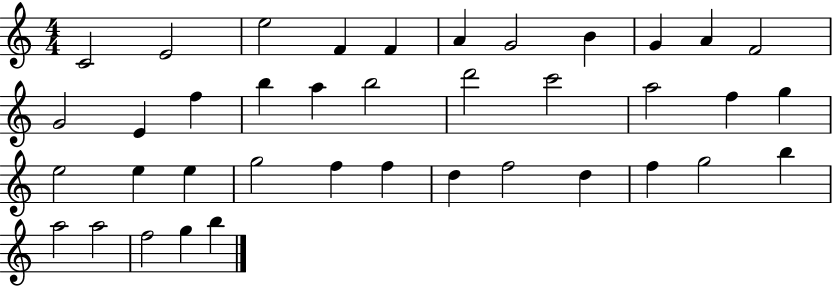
{
  \clef treble
  \numericTimeSignature
  \time 4/4
  \key c \major
  c'2 e'2 | e''2 f'4 f'4 | a'4 g'2 b'4 | g'4 a'4 f'2 | \break g'2 e'4 f''4 | b''4 a''4 b''2 | d'''2 c'''2 | a''2 f''4 g''4 | \break e''2 e''4 e''4 | g''2 f''4 f''4 | d''4 f''2 d''4 | f''4 g''2 b''4 | \break a''2 a''2 | f''2 g''4 b''4 | \bar "|."
}